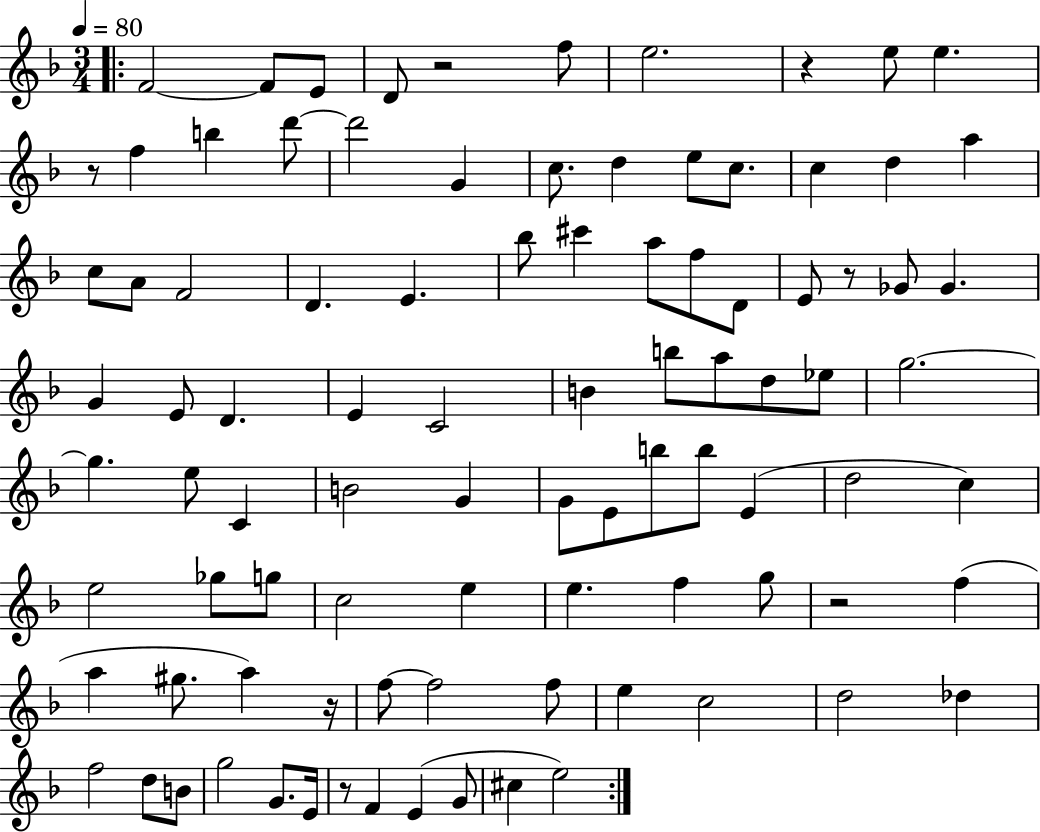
{
  \clef treble
  \numericTimeSignature
  \time 3/4
  \key f \major
  \tempo 4 = 80
  \repeat volta 2 { \bar ".|:" f'2~ f'8 e'8 | d'8 r2 f''8 | e''2. | r4 e''8 e''4. | \break r8 f''4 b''4 d'''8~ | d'''2 g'4 | c''8. d''4 e''8 c''8. | c''4 d''4 a''4 | \break c''8 a'8 f'2 | d'4. e'4. | bes''8 cis'''4 a''8 f''8 d'8 | e'8 r8 ges'8 ges'4. | \break g'4 e'8 d'4. | e'4 c'2 | b'4 b''8 a''8 d''8 ees''8 | g''2.~ | \break g''4. e''8 c'4 | b'2 g'4 | g'8 e'8 b''8 b''8 e'4( | d''2 c''4) | \break e''2 ges''8 g''8 | c''2 e''4 | e''4. f''4 g''8 | r2 f''4( | \break a''4 gis''8. a''4) r16 | f''8~ f''2 f''8 | e''4 c''2 | d''2 des''4 | \break f''2 d''8 b'8 | g''2 g'8. e'16 | r8 f'4 e'4( g'8 | cis''4 e''2) | \break }
}